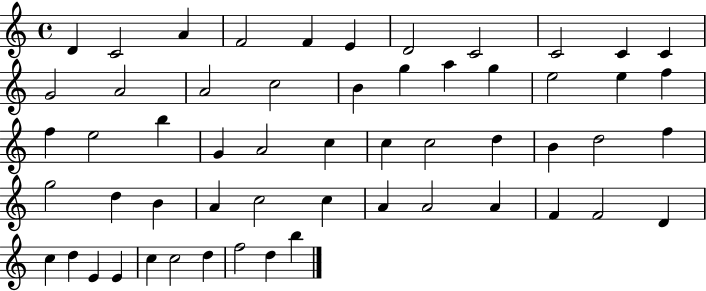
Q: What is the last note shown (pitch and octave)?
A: B5